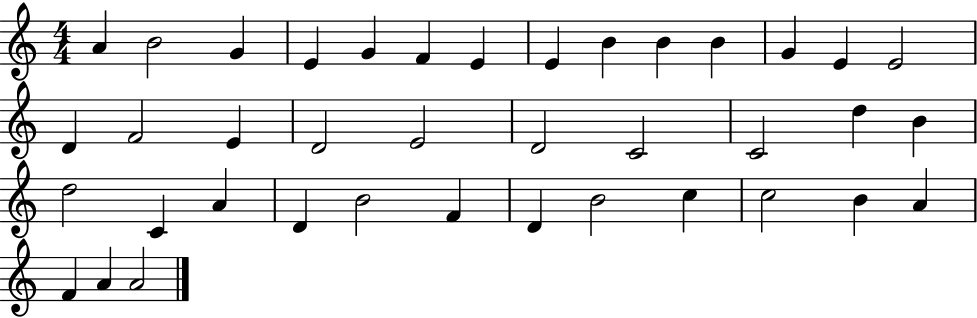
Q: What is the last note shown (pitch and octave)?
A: A4